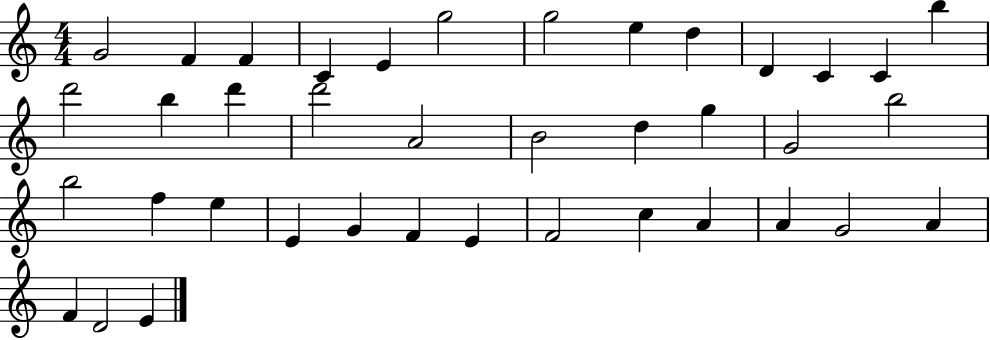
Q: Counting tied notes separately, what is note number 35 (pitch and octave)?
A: G4